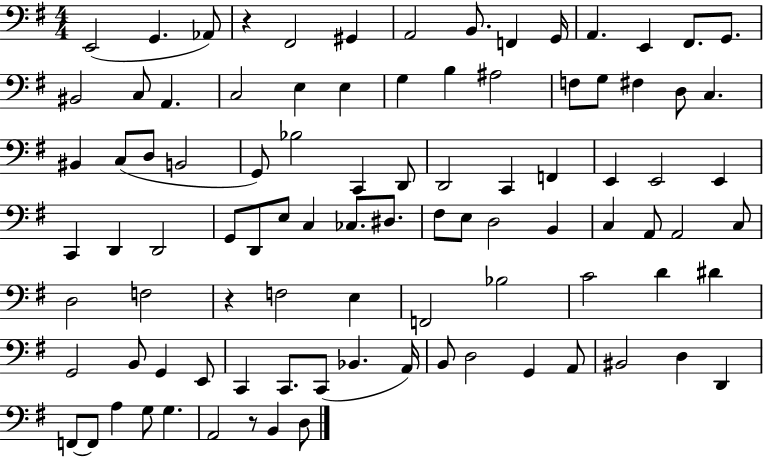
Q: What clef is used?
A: bass